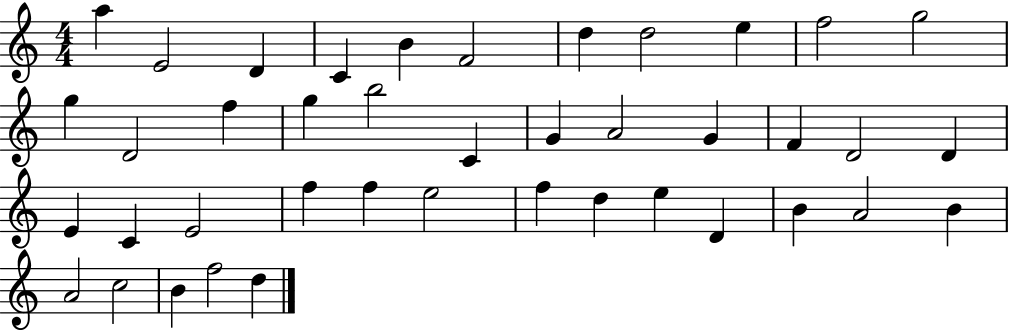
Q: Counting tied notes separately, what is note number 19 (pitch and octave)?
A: A4